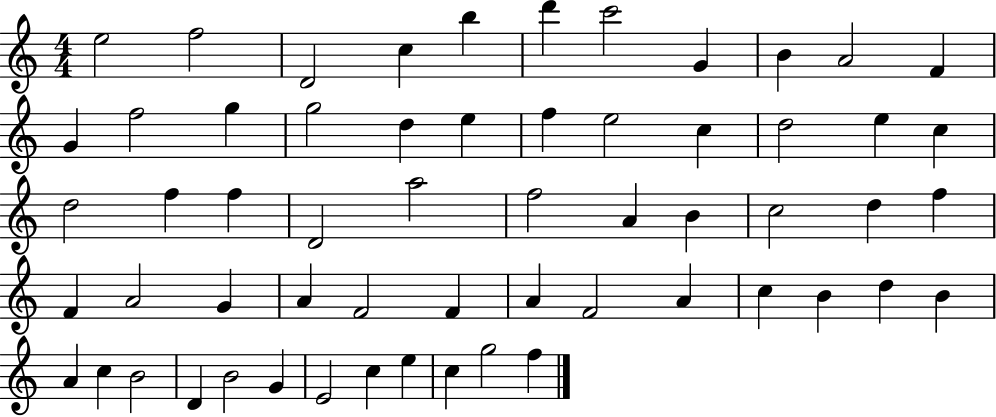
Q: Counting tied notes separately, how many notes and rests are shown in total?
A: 59